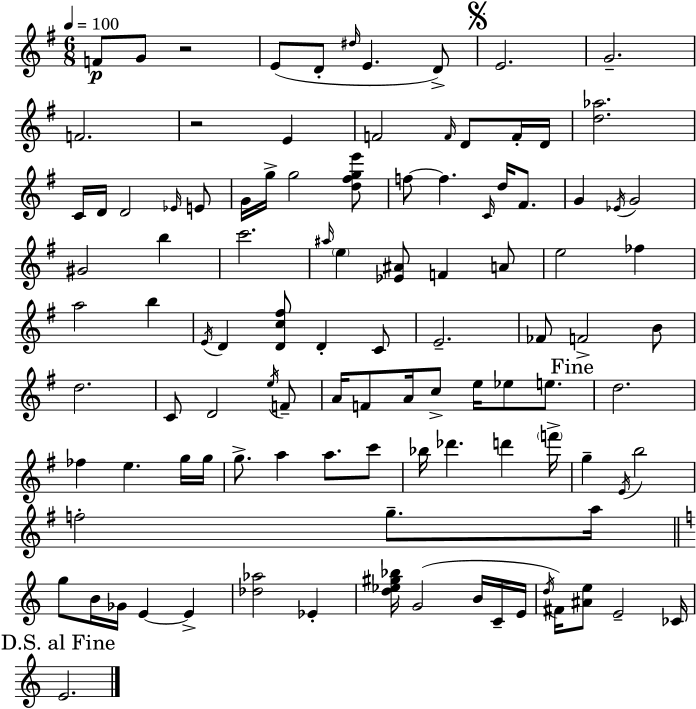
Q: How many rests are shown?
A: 2